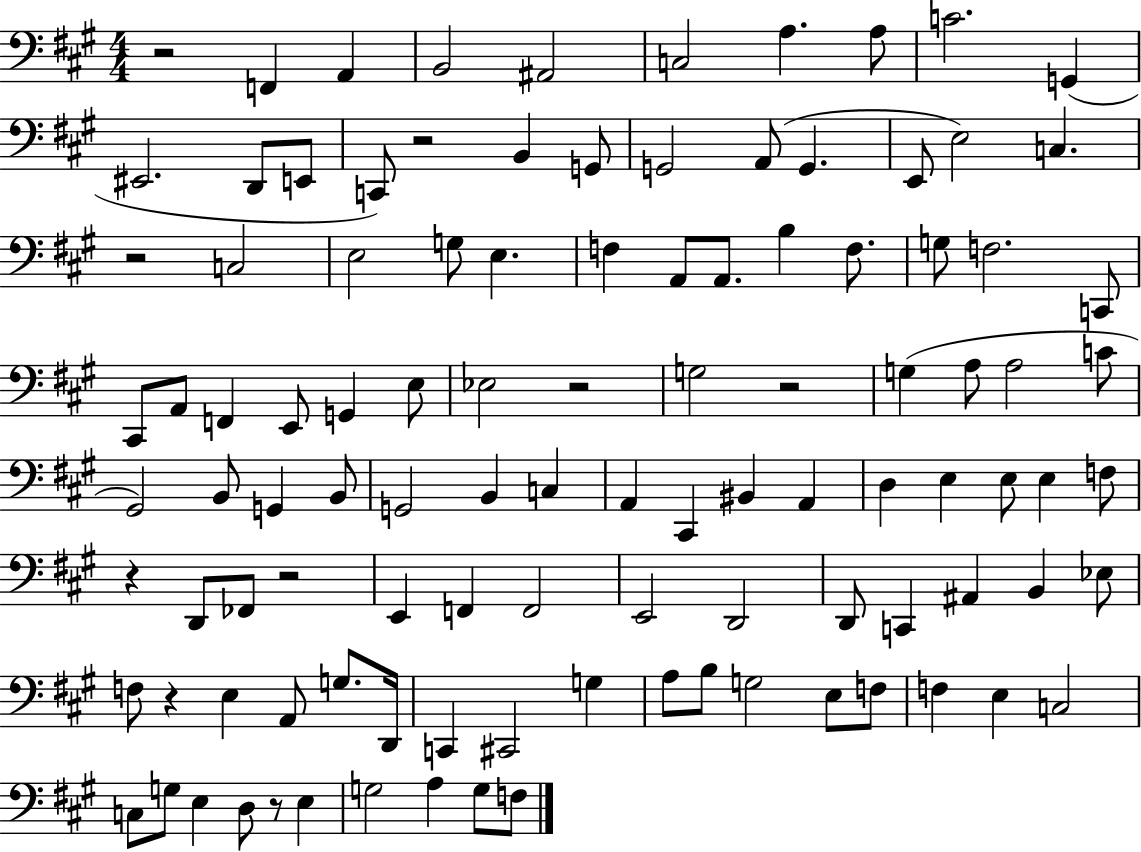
{
  \clef bass
  \numericTimeSignature
  \time 4/4
  \key a \major
  r2 f,4 a,4 | b,2 ais,2 | c2 a4. a8 | c'2. g,4( | \break eis,2. d,8 e,8 | c,8) r2 b,4 g,8 | g,2 a,8( g,4. | e,8 e2) c4. | \break r2 c2 | e2 g8 e4. | f4 a,8 a,8. b4 f8. | g8 f2. c,8 | \break cis,8 a,8 f,4 e,8 g,4 e8 | ees2 r2 | g2 r2 | g4( a8 a2 c'8 | \break gis,2) b,8 g,4 b,8 | g,2 b,4 c4 | a,4 cis,4 bis,4 a,4 | d4 e4 e8 e4 f8 | \break r4 d,8 fes,8 r2 | e,4 f,4 f,2 | e,2 d,2 | d,8 c,4 ais,4 b,4 ees8 | \break f8 r4 e4 a,8 g8. d,16 | c,4 cis,2 g4 | a8 b8 g2 e8 f8 | f4 e4 c2 | \break c8 g8 e4 d8 r8 e4 | g2 a4 g8 f8 | \bar "|."
}